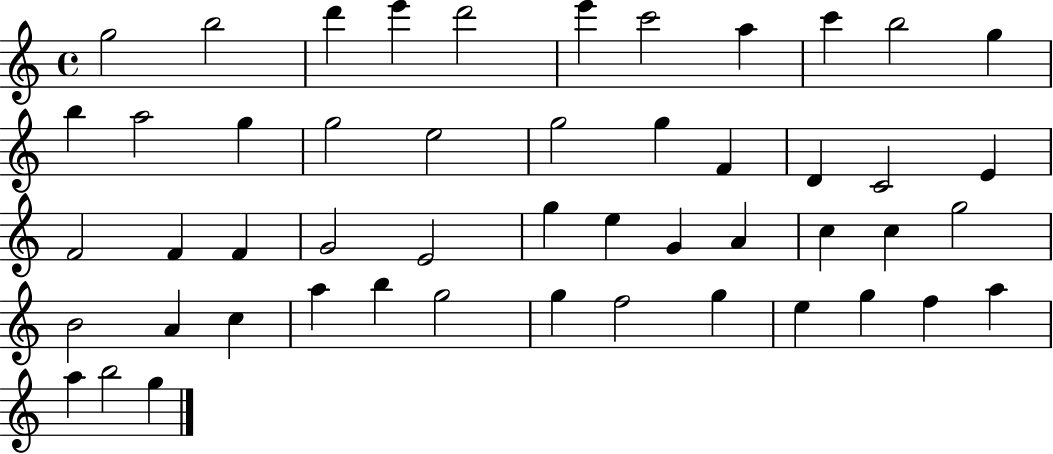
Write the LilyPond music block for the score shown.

{
  \clef treble
  \time 4/4
  \defaultTimeSignature
  \key c \major
  g''2 b''2 | d'''4 e'''4 d'''2 | e'''4 c'''2 a''4 | c'''4 b''2 g''4 | \break b''4 a''2 g''4 | g''2 e''2 | g''2 g''4 f'4 | d'4 c'2 e'4 | \break f'2 f'4 f'4 | g'2 e'2 | g''4 e''4 g'4 a'4 | c''4 c''4 g''2 | \break b'2 a'4 c''4 | a''4 b''4 g''2 | g''4 f''2 g''4 | e''4 g''4 f''4 a''4 | \break a''4 b''2 g''4 | \bar "|."
}